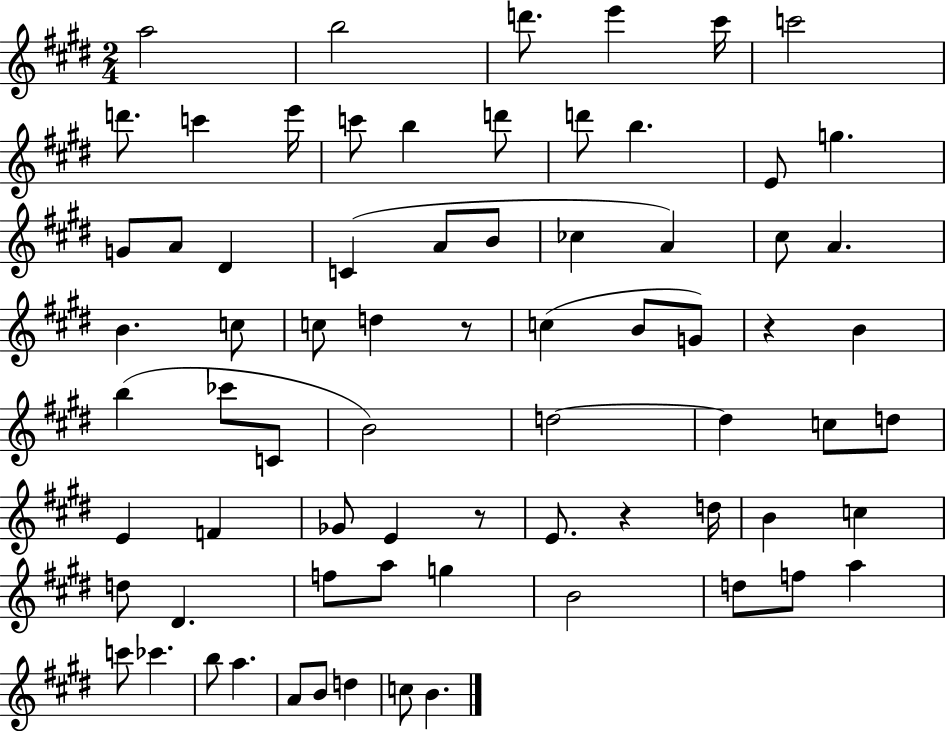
{
  \clef treble
  \numericTimeSignature
  \time 2/4
  \key e \major
  a''2 | b''2 | d'''8. e'''4 cis'''16 | c'''2 | \break d'''8. c'''4 e'''16 | c'''8 b''4 d'''8 | d'''8 b''4. | e'8 g''4. | \break g'8 a'8 dis'4 | c'4( a'8 b'8 | ces''4 a'4) | cis''8 a'4. | \break b'4. c''8 | c''8 d''4 r8 | c''4( b'8 g'8) | r4 b'4 | \break b''4( ces'''8 c'8 | b'2) | d''2~ | d''4 c''8 d''8 | \break e'4 f'4 | ges'8 e'4 r8 | e'8. r4 d''16 | b'4 c''4 | \break d''8 dis'4. | f''8 a''8 g''4 | b'2 | d''8 f''8 a''4 | \break c'''8 ces'''4. | b''8 a''4. | a'8 b'8 d''4 | c''8 b'4. | \break \bar "|."
}